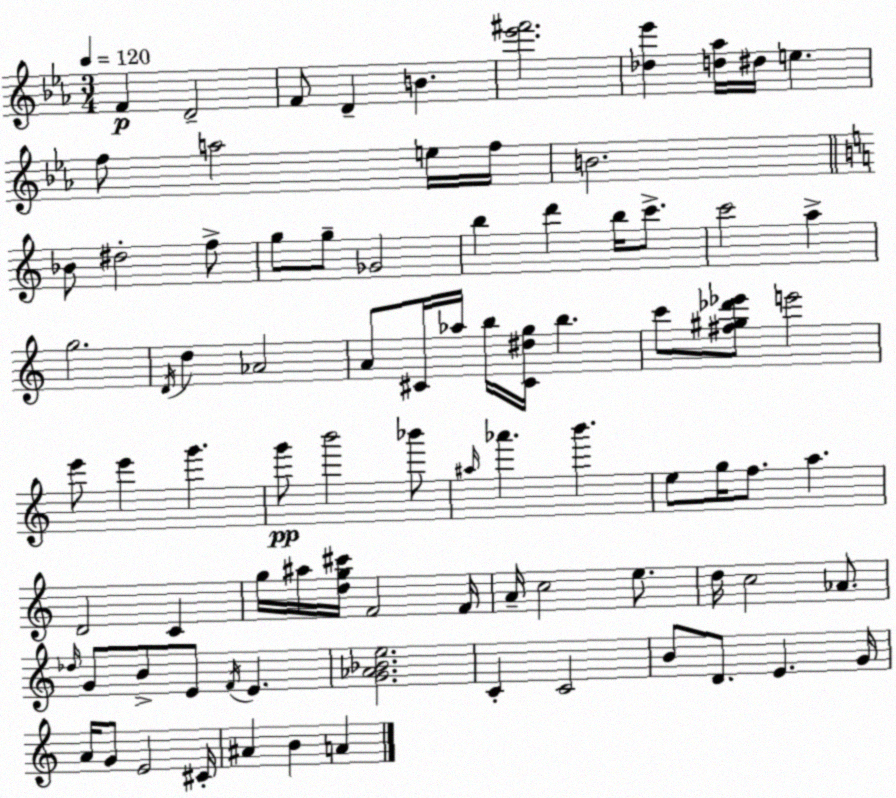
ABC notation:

X:1
T:
M:3/4
L:1/8
Q:1/4=120
K:Eb
!p!F2 !tenuto!D4 | F !tenuto!D2 =B3 | [e'^f']6 | [_de']2 [=da]/2 ^d/2 =e3 |
f =a4 =e/2 f/2 | =B6 ||
K:C
_B .^d4 !accent!f | g !tenuto!g _G4 | b2 d'2 b/2 !accent!c'3/2 | c'4 !accent!a2 |
g6 | {/D/2} d2 _A4 | A ^C/2 _a/2 b/2 [^C^dg]/2 b3 | c' [^f^g_d'_e'] =e'4 |
e' e'2 g'3 | !pp!g' b'4 _b' | {^a/2} _a'3 b'3 | e g/2 f3/2 a3 |
D4 C2 | g/2 ^a/2 [dg^c']/2 F4 F/2 | !tenuto!A/2 c4 e3/2 | d/2 c4 _A3/2 |
{_d/2} G !accent!B E {/F/2} E3 | [G_A_Be]6 | .C2 C4 | B D3/2 E3 G/2 |
A/2 G E4 .^C/2 | ^A2 B2 =A2 |]